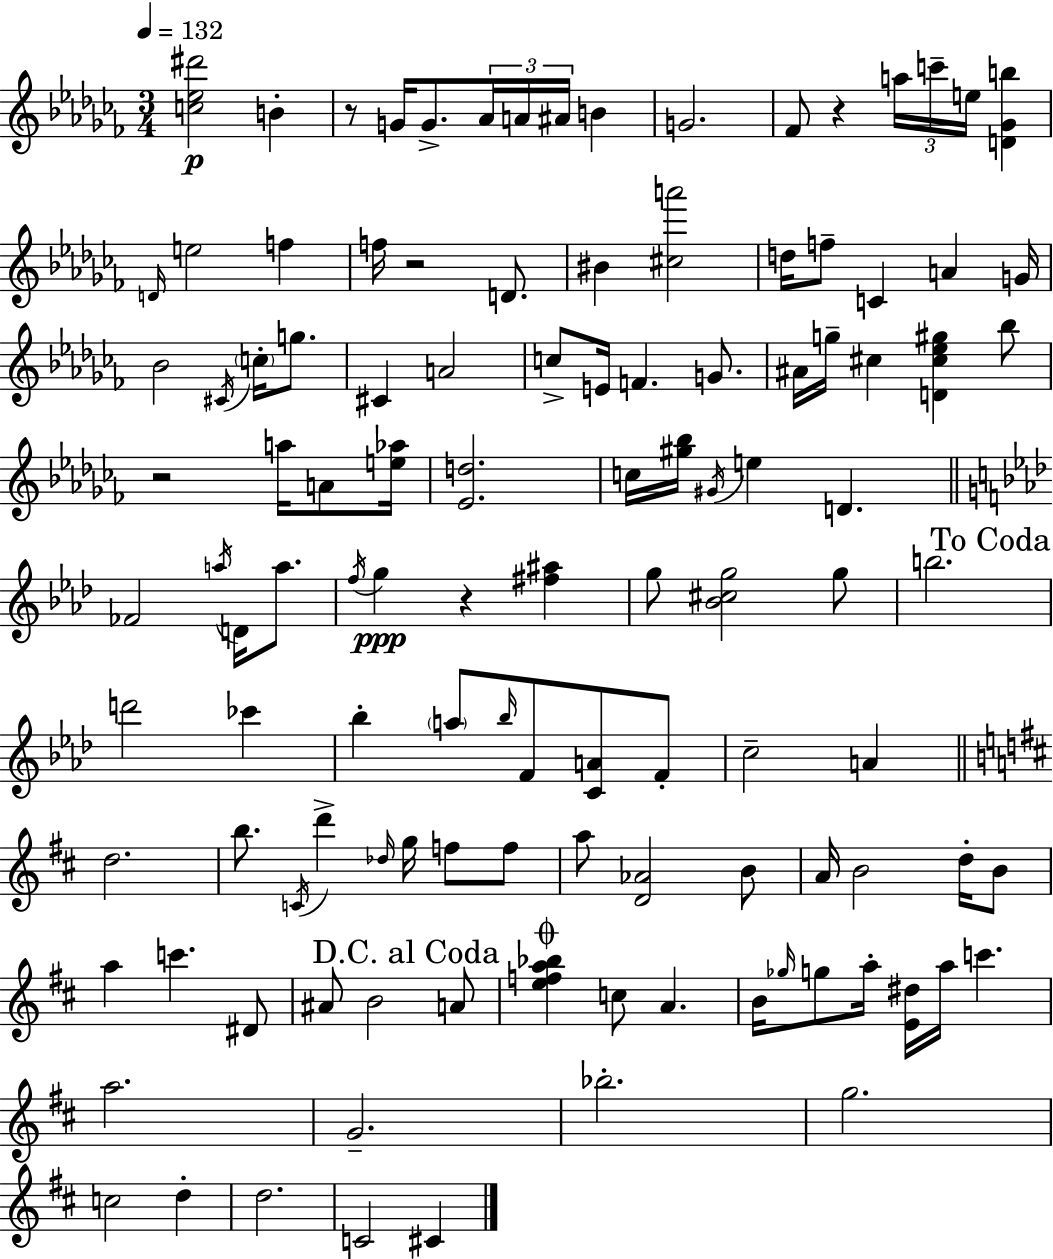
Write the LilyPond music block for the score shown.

{
  \clef treble
  \numericTimeSignature
  \time 3/4
  \key aes \minor
  \tempo 4 = 132
  <c'' ees'' dis'''>2\p b'4-. | r8 g'16 g'8.-> \tuplet 3/2 { aes'16 a'16 ais'16 } b'4 | g'2. | fes'8 r4 \tuplet 3/2 { a''16 c'''16-- e''16 } <d' ges' b''>4 | \break \grace { d'16 } e''2 f''4 | f''16 r2 d'8. | bis'4 <cis'' a'''>2 | d''16 f''8-- c'4 a'4 g'16 | \break bes'2 \acciaccatura { cis'16 } \parenthesize c''16-. g''8. | cis'4 a'2 | c''8-> e'16 f'4. g'8. | ais'16 g''16-- cis''4 <d' cis'' ees'' gis''>4 bes''8 | \break r2 a''16 a'8 <e'' aes''>16 | <ees' d''>2. | c''16 <gis'' bes''>16 \acciaccatura { gis'16 } e''4 d'4. | \bar "||" \break \key aes \major fes'2 \acciaccatura { a''16 } d'16 a''8. | \acciaccatura { f''16 }\ppp g''4 r4 <fis'' ais''>4 | g''8 <bes' cis'' g''>2 g''8 | b''2. | \break \once \override Score.RehearsalMark.break-visibility = #begin-of-line-invisible \once \override Score.RehearsalMark.self-alignment-X = #RIGHT \mark "To Coda" d'''2 ces'''4 | bes''4-. \parenthesize a''8 \grace { bes''16 } f'8 <c' a'>8 f'8-. | c''2-- a'4 | \bar "||" \break \key d \major d''2. | b''8. \acciaccatura { c'16 } d'''4-> \grace { des''16 } g''16 f''8 f''8 | a''8 <d' aes'>2 b'8 | a'16 b'2 d''16-. b'8 | \break a''4 c'''4. dis'8 | ais'8 b'2 a'8 | \once \override Score.RehearsalMark.break-visibility = #begin-of-line-invisible \once \override Score.RehearsalMark.self-alignment-X = #RIGHT \mark "D.C. al Coda" <>^\markup { \musicglyph "scripts.coda" } <e'' f'' a'' bes''>4 c''8 a'4. | b'16 \grace { ges''16 } g''8 a''16-. <e' dis''>16 a''16 c'''4. | \break a''2. | g'2.-- | bes''2.-. | g''2. | \break c''2 d''4-. | d''2. | c'2 cis'4 | \bar "|."
}